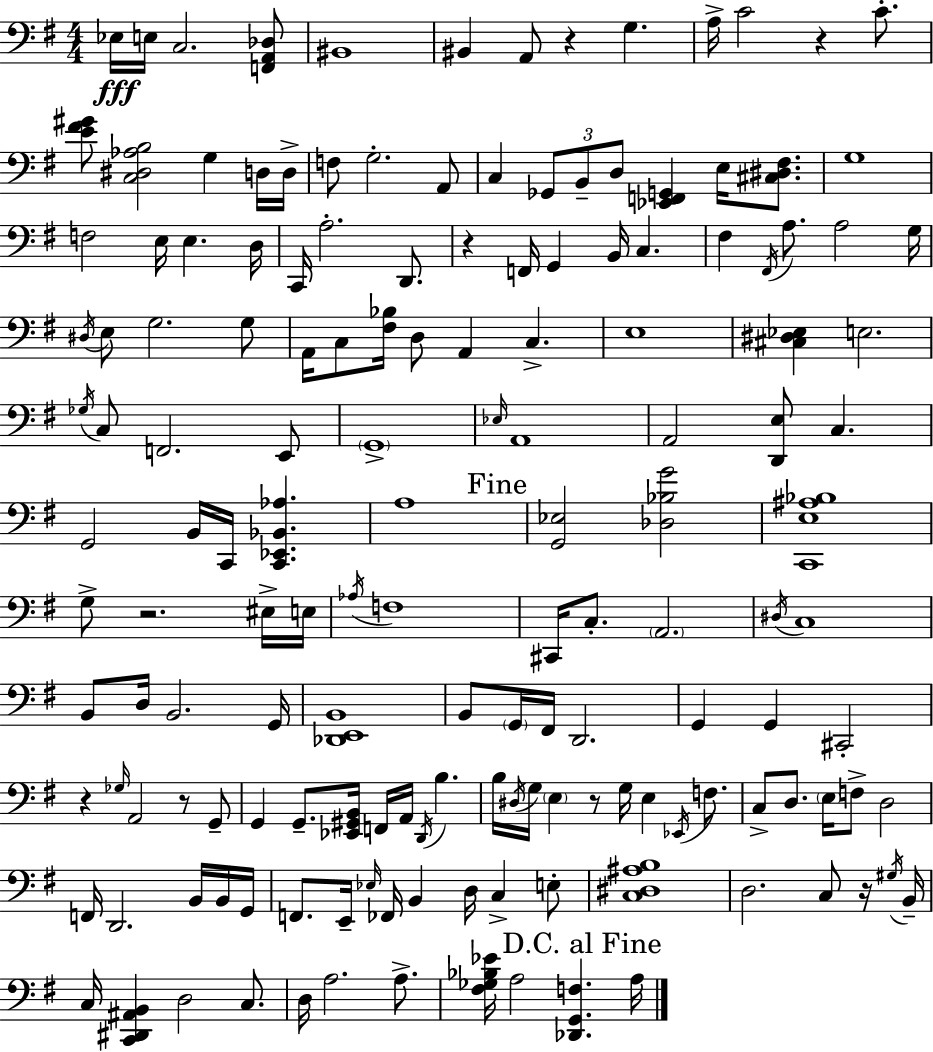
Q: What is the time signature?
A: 4/4